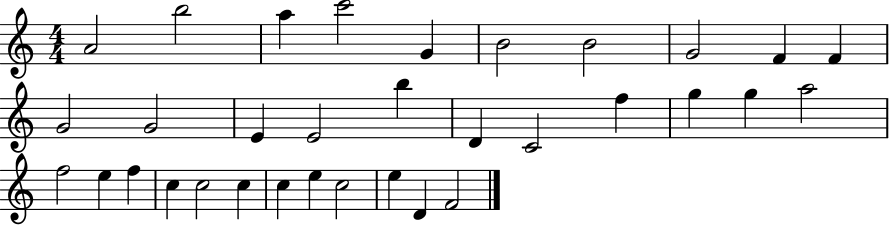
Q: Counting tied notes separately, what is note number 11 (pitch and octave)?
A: G4